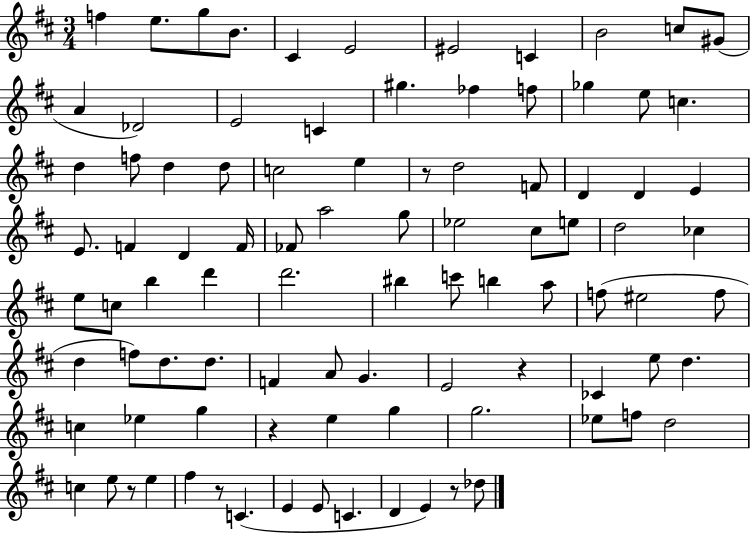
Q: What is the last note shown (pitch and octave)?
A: Db5